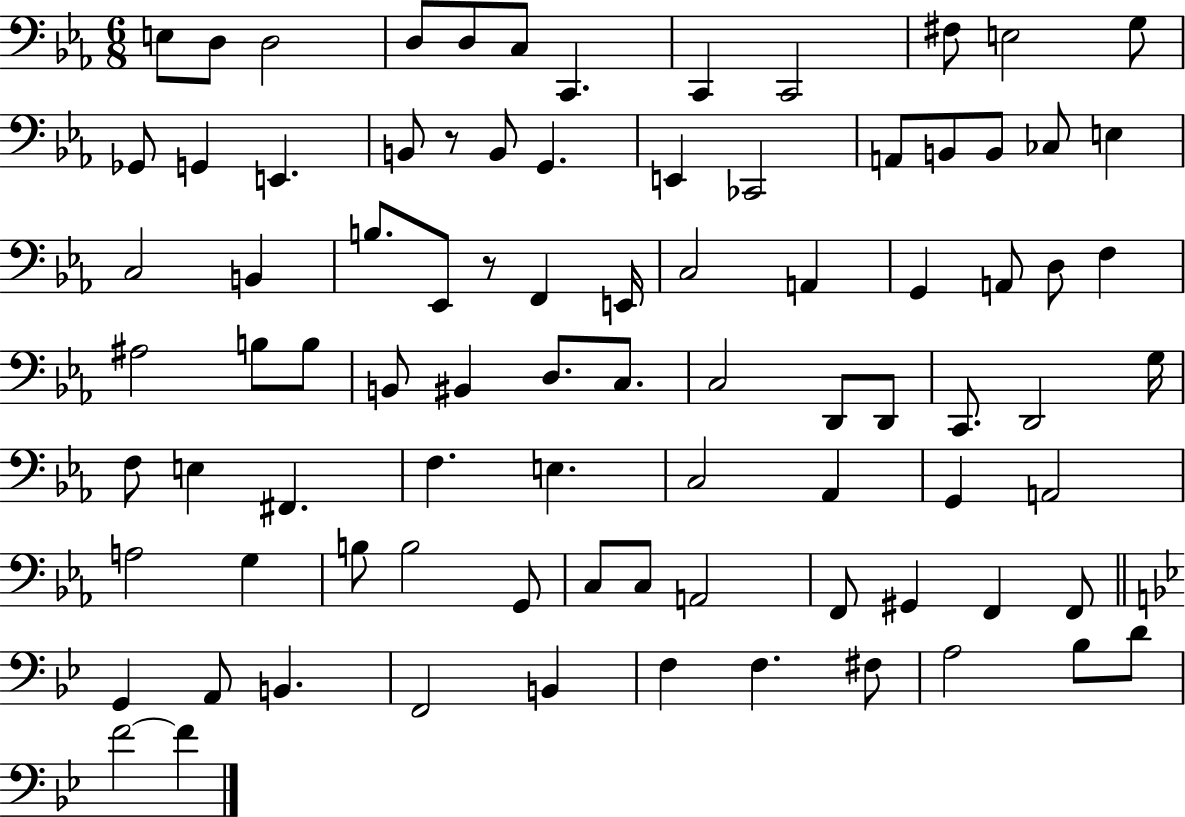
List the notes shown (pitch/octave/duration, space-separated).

E3/e D3/e D3/h D3/e D3/e C3/e C2/q. C2/q C2/h F#3/e E3/h G3/e Gb2/e G2/q E2/q. B2/e R/e B2/e G2/q. E2/q Cb2/h A2/e B2/e B2/e Cb3/e E3/q C3/h B2/q B3/e. Eb2/e R/e F2/q E2/s C3/h A2/q G2/q A2/e D3/e F3/q A#3/h B3/e B3/e B2/e B#2/q D3/e. C3/e. C3/h D2/e D2/e C2/e. D2/h G3/s F3/e E3/q F#2/q. F3/q. E3/q. C3/h Ab2/q G2/q A2/h A3/h G3/q B3/e B3/h G2/e C3/e C3/e A2/h F2/e G#2/q F2/q F2/e G2/q A2/e B2/q. F2/h B2/q F3/q F3/q. F#3/e A3/h Bb3/e D4/e F4/h F4/q